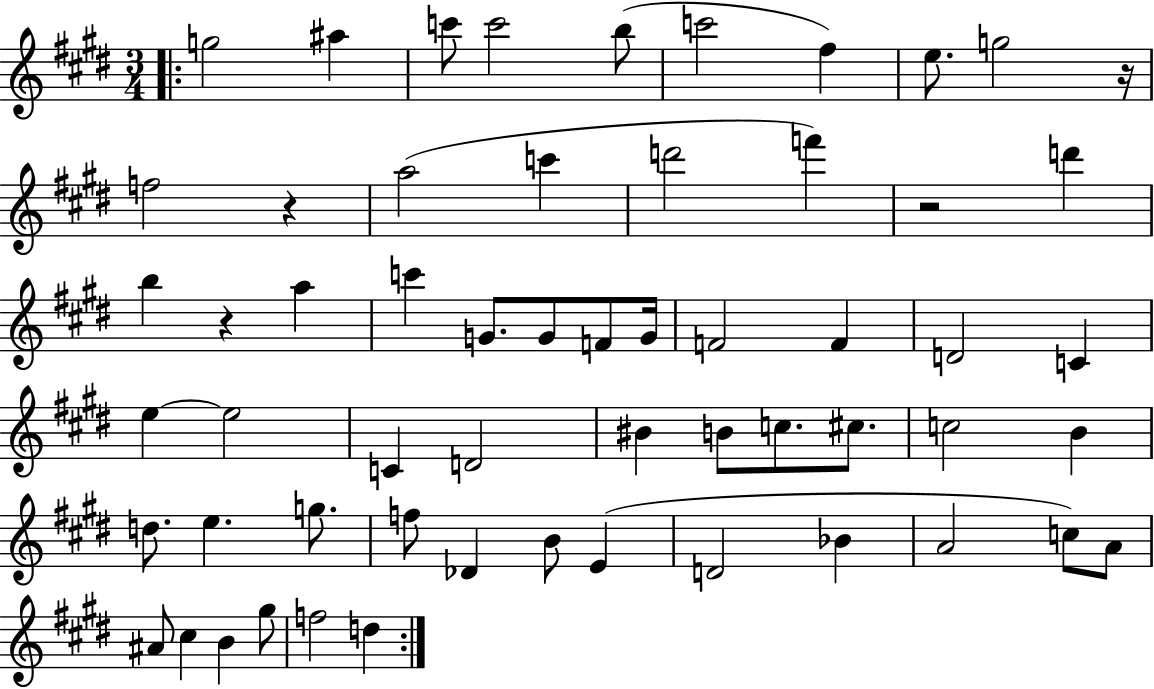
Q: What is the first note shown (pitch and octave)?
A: G5